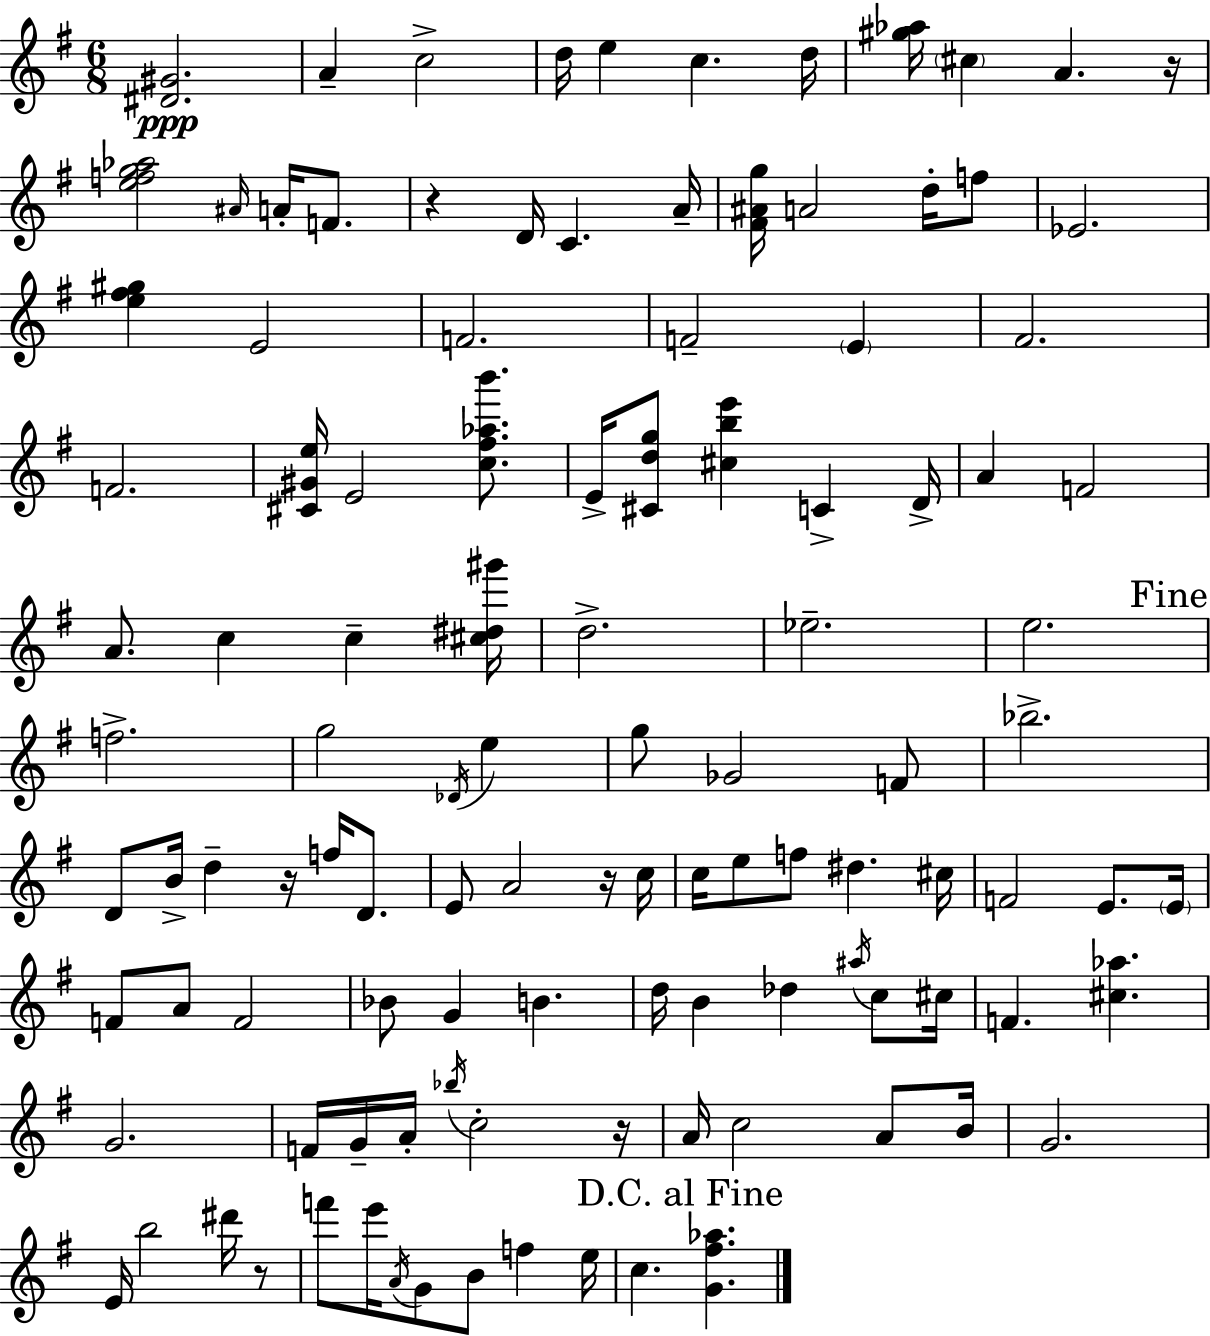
{
  \clef treble
  \numericTimeSignature
  \time 6/8
  \key e \minor
  <dis' gis'>2.\ppp | a'4-- c''2-> | d''16 e''4 c''4. d''16 | <gis'' aes''>16 \parenthesize cis''4 a'4. r16 | \break <e'' f'' g'' aes''>2 \grace { ais'16 } a'16-. f'8. | r4 d'16 c'4. a'16-- | <fis' ais' g''>16 a'2 d''16-. f''8 | ees'2. | \break <e'' fis'' gis''>4 e'2 | f'2. | f'2-- \parenthesize e'4 | fis'2. | \break f'2. | <cis' gis' e''>16 e'2 <c'' fis'' aes'' b'''>8. | e'16-> <cis' d'' g''>8 <cis'' b'' e'''>4 c'4-> d'16-> | a'4 f'2 | \break a'8. c''4 c''4-- <cis'' dis'' gis'''>16 | d''2.-> | ees''2.-- | e''2. | \break \once \override Score.RehearsalMark.break-visibility = #begin-of-line-invisible \once \override Score.RehearsalMark.self-alignment-X = #RIGHT \mark "Fine" f''2.-> | g''2 \acciaccatura { des'16 } e''4 | g''8 ges'2 f'8 | bes''2.-> | \break d'8 b'16-> d''4-- r16 f''16 d'8. | e'8 a'2 r16 c''16 | c''16 e''8 f''8 dis''4. cis''16 | f'2 e'8. \parenthesize e'16 | \break f'8 a'8 f'2 | bes'8 g'4 b'4. | d''16 b'4 des''4 \acciaccatura { ais''16 } c''8 cis''16 | f'4. <cis'' aes''>4. | \break g'2. | f'16 g'16-- a'16-. \acciaccatura { bes''16 } c''2-. r16 | a'16 c''2 a'8 b'16 | g'2. | \break e'16 b''2 dis'''16 r8 | f'''8 e'''16 \acciaccatura { a'16 } g'8 b'8 f''4 e''16 | c''4. <g' fis'' aes''>4. | \once \override Score.RehearsalMark.break-visibility = #begin-of-line-invisible \once \override Score.RehearsalMark.self-alignment-X = #RIGHT \mark "D.C. al Fine" \bar "|."
}